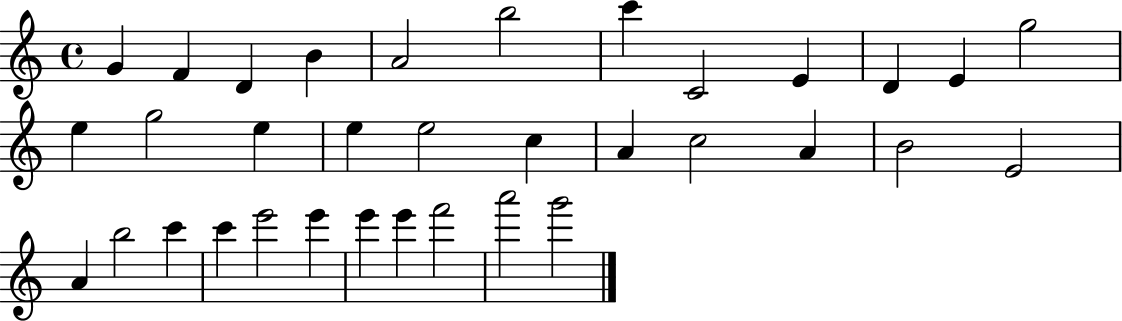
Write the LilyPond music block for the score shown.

{
  \clef treble
  \time 4/4
  \defaultTimeSignature
  \key c \major
  g'4 f'4 d'4 b'4 | a'2 b''2 | c'''4 c'2 e'4 | d'4 e'4 g''2 | \break e''4 g''2 e''4 | e''4 e''2 c''4 | a'4 c''2 a'4 | b'2 e'2 | \break a'4 b''2 c'''4 | c'''4 e'''2 e'''4 | e'''4 e'''4 f'''2 | a'''2 g'''2 | \break \bar "|."
}